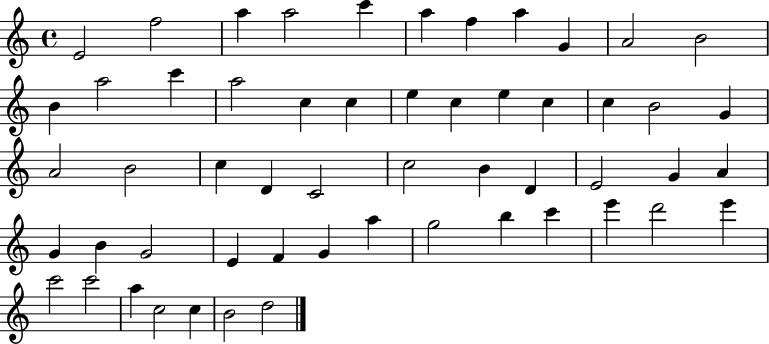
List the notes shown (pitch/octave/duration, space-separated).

E4/h F5/h A5/q A5/h C6/q A5/q F5/q A5/q G4/q A4/h B4/h B4/q A5/h C6/q A5/h C5/q C5/q E5/q C5/q E5/q C5/q C5/q B4/h G4/q A4/h B4/h C5/q D4/q C4/h C5/h B4/q D4/q E4/h G4/q A4/q G4/q B4/q G4/h E4/q F4/q G4/q A5/q G5/h B5/q C6/q E6/q D6/h E6/q C6/h C6/h A5/q C5/h C5/q B4/h D5/h